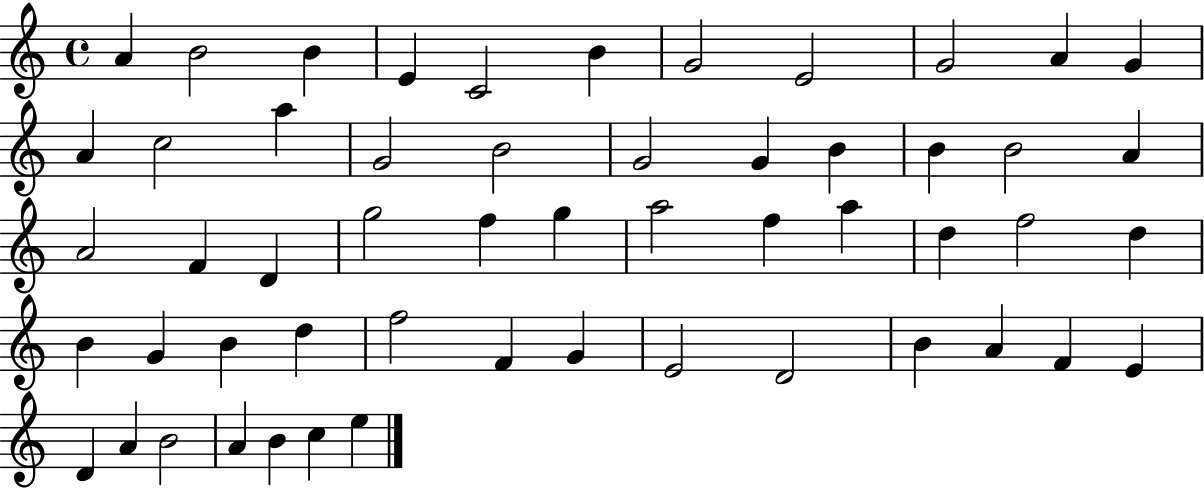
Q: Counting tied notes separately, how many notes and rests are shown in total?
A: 54